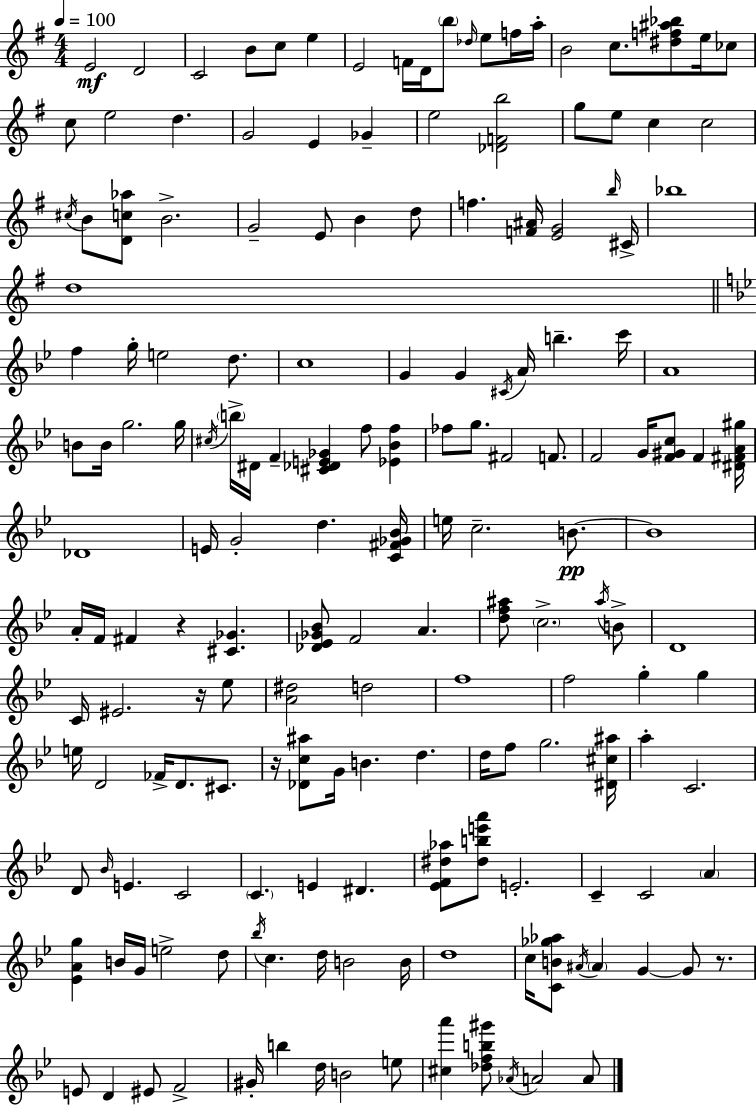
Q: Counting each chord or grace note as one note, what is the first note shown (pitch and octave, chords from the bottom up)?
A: E4